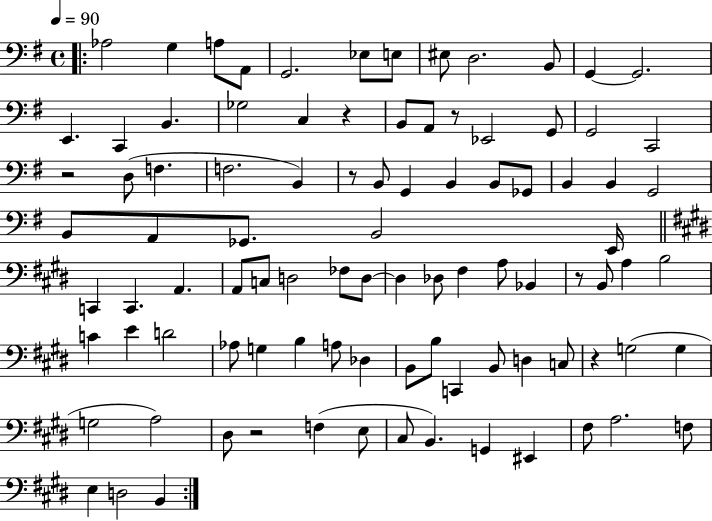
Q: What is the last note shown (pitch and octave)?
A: B2